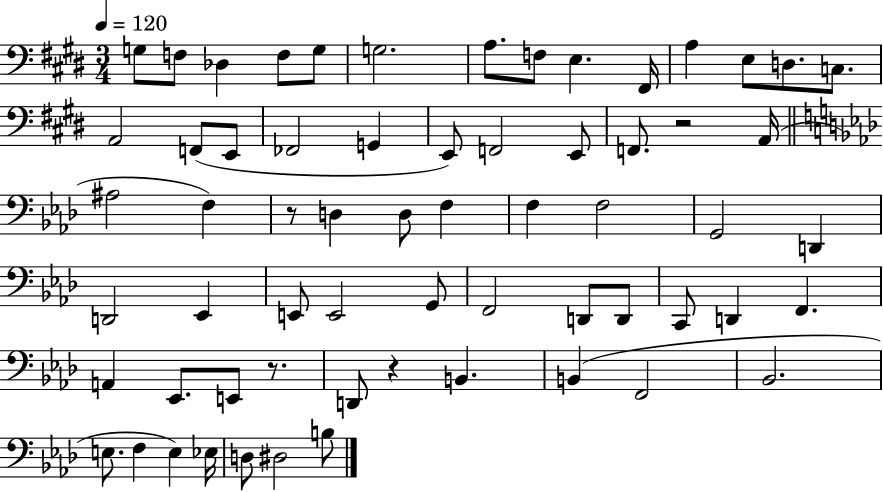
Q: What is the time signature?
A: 3/4